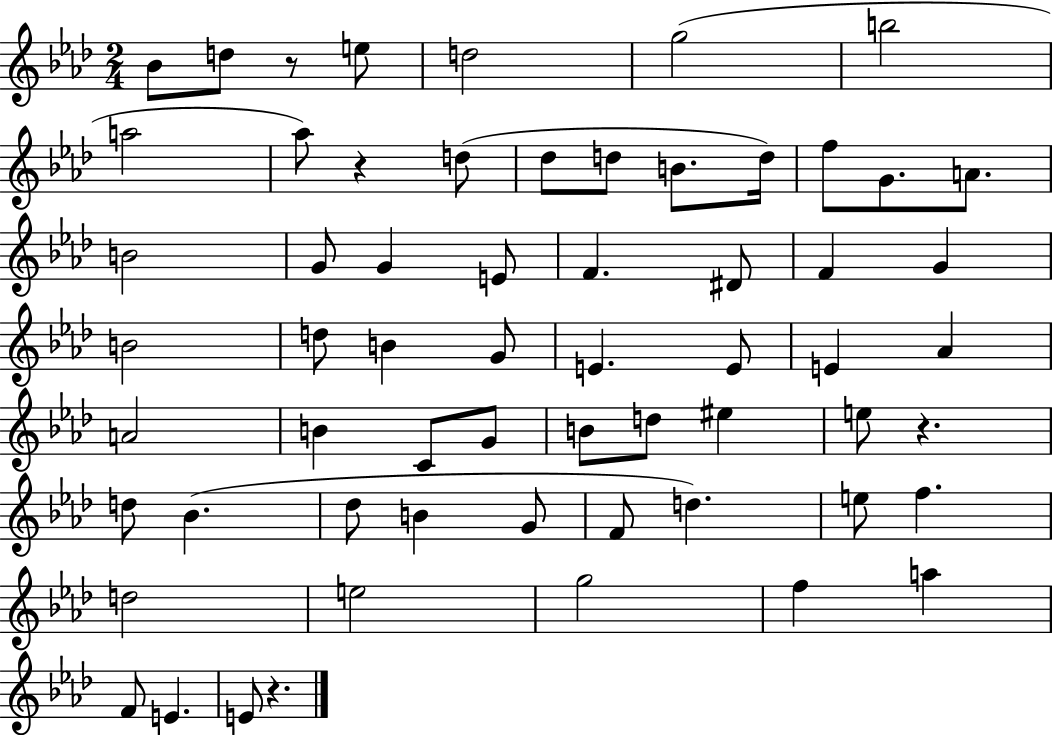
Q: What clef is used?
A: treble